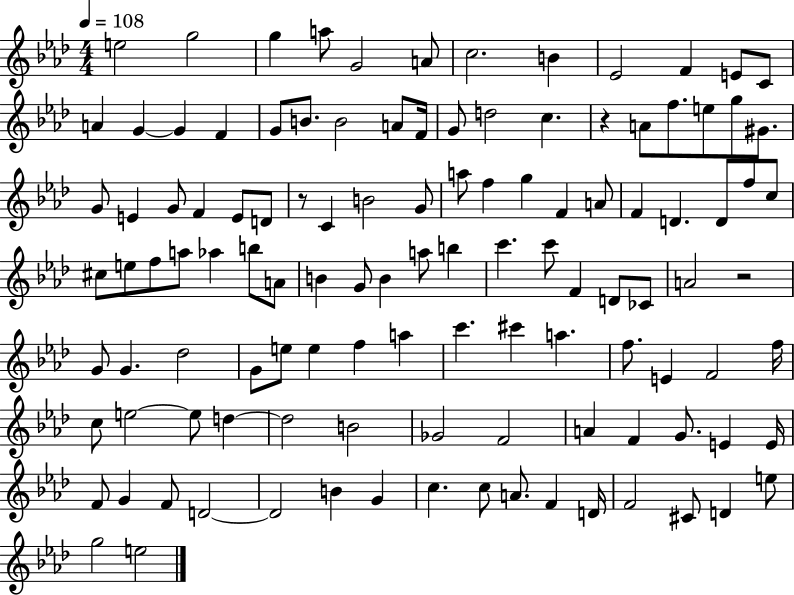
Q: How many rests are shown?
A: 3